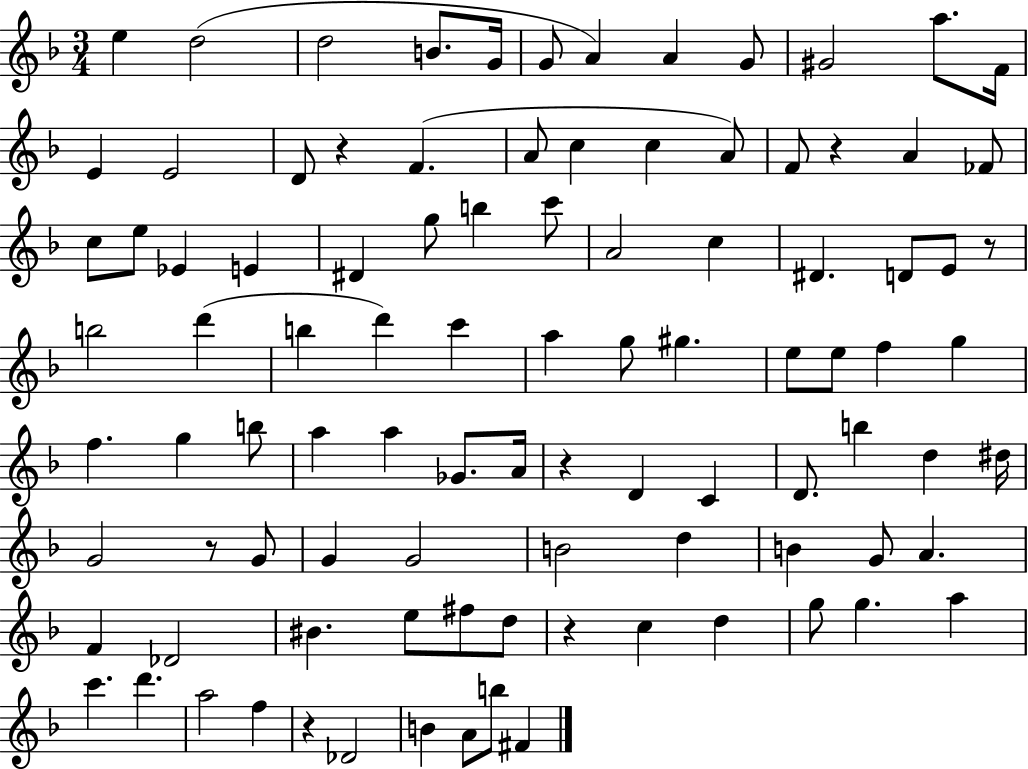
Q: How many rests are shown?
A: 7